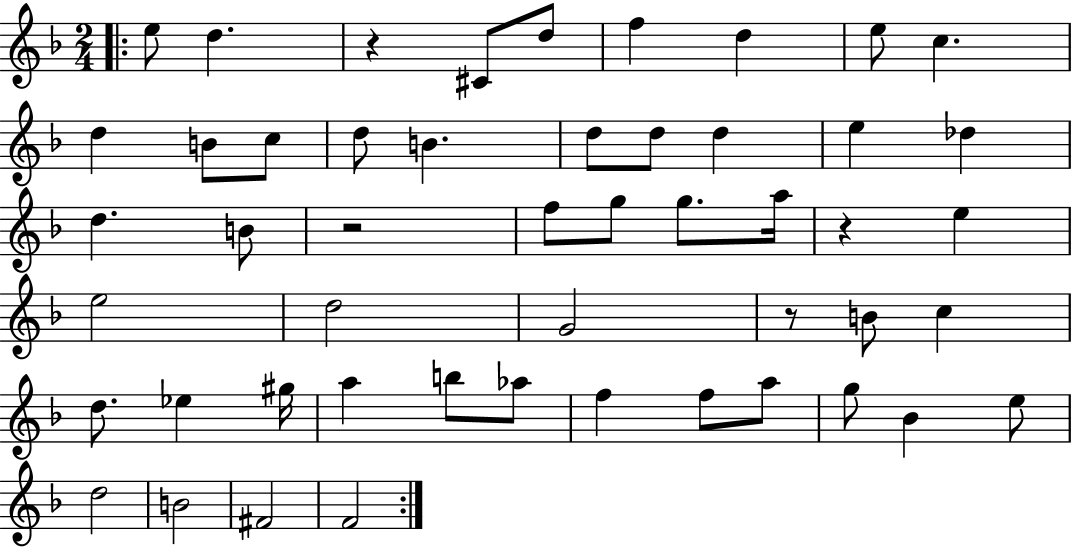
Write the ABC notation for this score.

X:1
T:
M:2/4
L:1/8
K:F
|: e d3 | z2 ^C d | f2 d2 | e c3 |
d2 =B c | d =B3 | d d d2 | e2 _d2 |
d3 =B | z4 | f g g3/2 a/2 | z2 e2 |
e4 | d4 | G4 | z =B c2 |
d3/2 _e2 ^g/2 | a2 =b _a | f2 f a | g B2 e |
d4 | =B4 | ^F4 | F4 :|